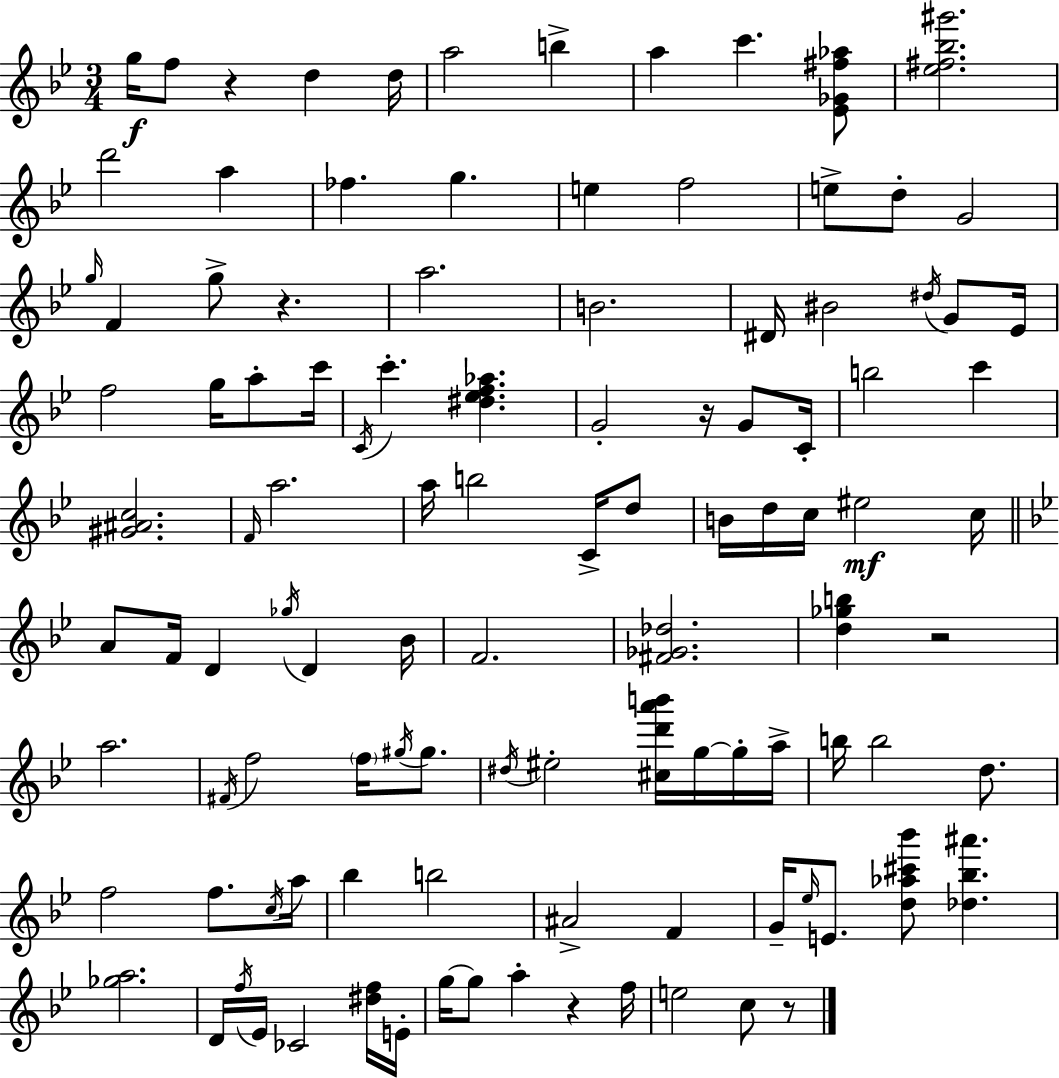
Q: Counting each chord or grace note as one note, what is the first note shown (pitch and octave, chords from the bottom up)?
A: G5